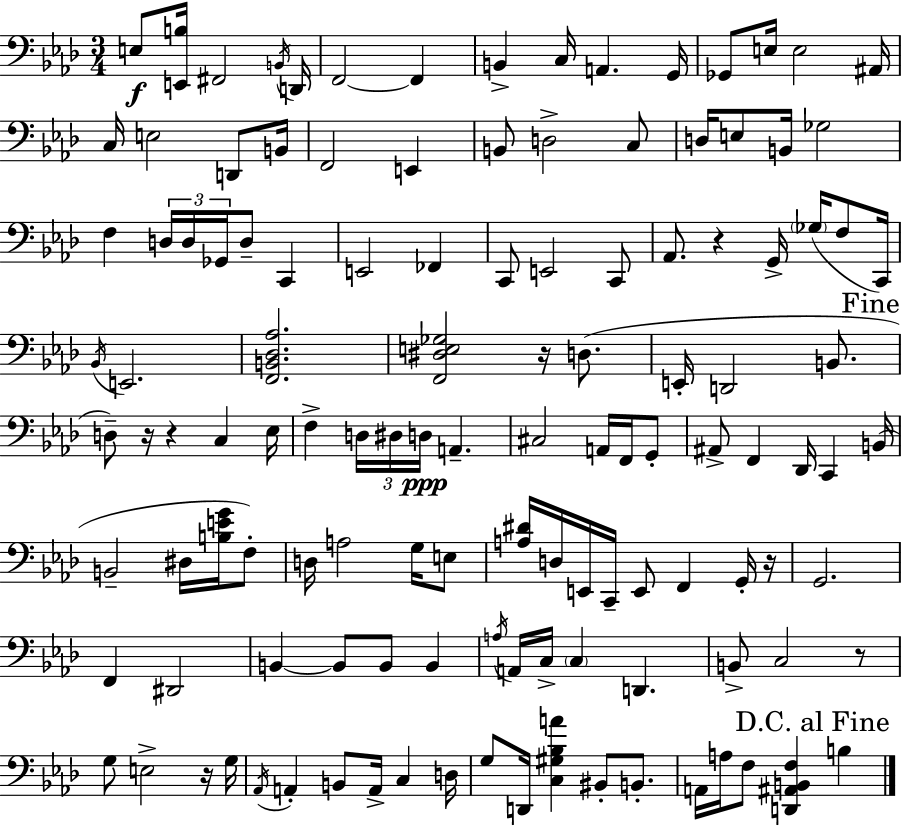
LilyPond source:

{
  \clef bass
  \numericTimeSignature
  \time 3/4
  \key f \minor
  e8\f <e, b>16 fis,2 \acciaccatura { b,16 } d,16 | f,2~ f,4 | b,4-> c16 a,4. g,16 | ges,8 e16 e2 ais,16 | \break c16 e2 d,8 b,16 | f,2 e,4 | b,8 d2-> c8 | d16 e8 b,16 ges2 | \break f4 \tuplet 3/2 { d16 d16 ges,16 } d8-- c,4 | e,2 fes,4 | c,8 e,2 c,8 | aes,8. r4 g,16-> \parenthesize ges16( f8 c,16) | \break \acciaccatura { bes,16 } e,2. | <f, b, des aes>2. | <f, dis e ges>2 r16 d8.( | e,16-. d,2 b,8. | \break \once \override Score.RehearsalMark.break-visibility = #begin-of-line-invisible \once \override Score.RehearsalMark.self-alignment-X = #RIGHT \mark "Fine" d8--) r16 r4 c4 ees16 | f4-> \tuplet 3/2 { d16 dis16 d16\ppp } a,4.-- | cis2 a,16 f,16 g,8-. | ais,8-> f,4 des,16 c,4 b,16( | \break b,2-- dis16 <b e' g'>16 f8-.) | d16 a2 g16 e8 | <a dis'>16 d16 e,16 c,16-- e,8 f,4 g,16-. r16 | g,2. | \break f,4 dis,2 | b,4~ b,8 b,8 b,4 | \acciaccatura { a16 } a,16 c16-> \parenthesize c4 d,4. | b,8-> c2 r8 | \break g8 e2-> r16 g16 | \acciaccatura { aes,16 } a,4-. b,8 a,16-> c4 d16 | g8 d,16 <c gis bes a'>4 bis,8-. b,8.-. | a,16 a16 f8 <d, ais, b, f>4 b4 | \break \once \override Score.RehearsalMark.break-visibility = #begin-of-line-invisible \once \override Score.RehearsalMark.self-alignment-X = #RIGHT \mark "D.C. al Fine" \bar "|."
}